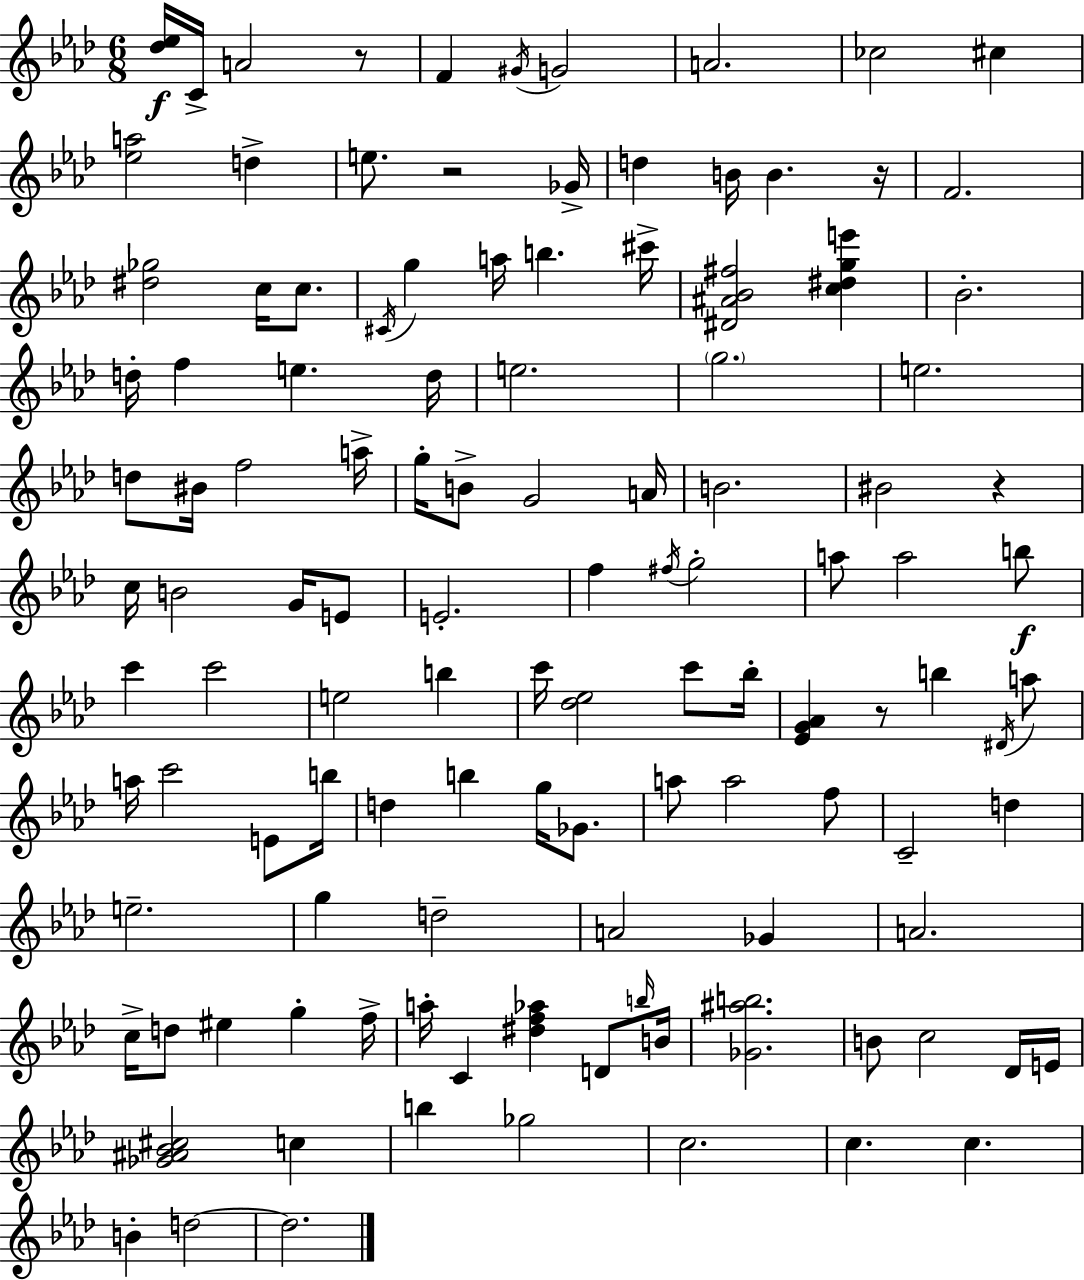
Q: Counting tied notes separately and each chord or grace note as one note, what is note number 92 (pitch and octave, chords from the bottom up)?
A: F5